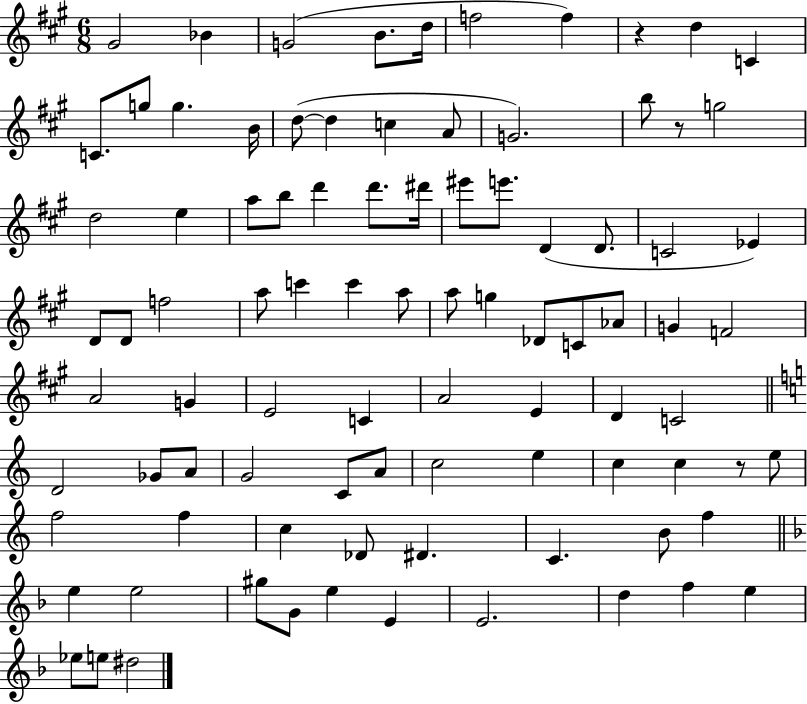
X:1
T:
M:6/8
L:1/8
K:A
G4 _B2 | (=G4 B3/2 d/2 | =f4 =f2) | z2 d2 =C2 |
=C3/2 =g =g3 B/2 | (d- d2 =c2 A | =G6) | b z =g4 |
d4 e2 | a b d'2 d'3/2 ^d'/2 | ^e' =e'3/2 (D2 D3/2 | =C4 _E2) |
D D =f4 | a =c'2 =c'2 a | a =g2 _D =C _A | =G2 =F4 |
A4 =G2 | E4 =C2 | A4 E2 | D2 =C4 ||
K:Am
D4 _G A | G4 C A | c4 e2 | c2 c2 z e |
f4 f2 | c2 _D ^D3 | C3 B f2 ||
K:F
e2 e4 | ^g =G e2 E2 | E6 | d2 f2 e2 |
_e =e ^d4 |]